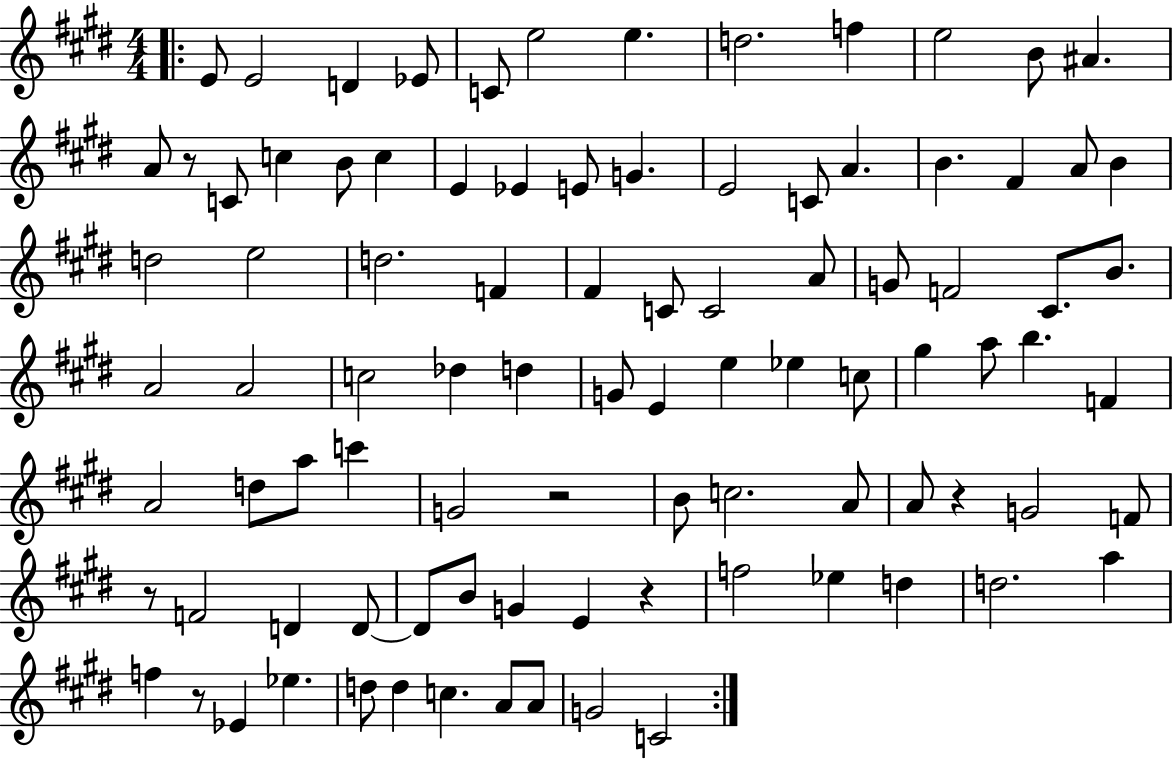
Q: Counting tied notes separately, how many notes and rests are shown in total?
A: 93